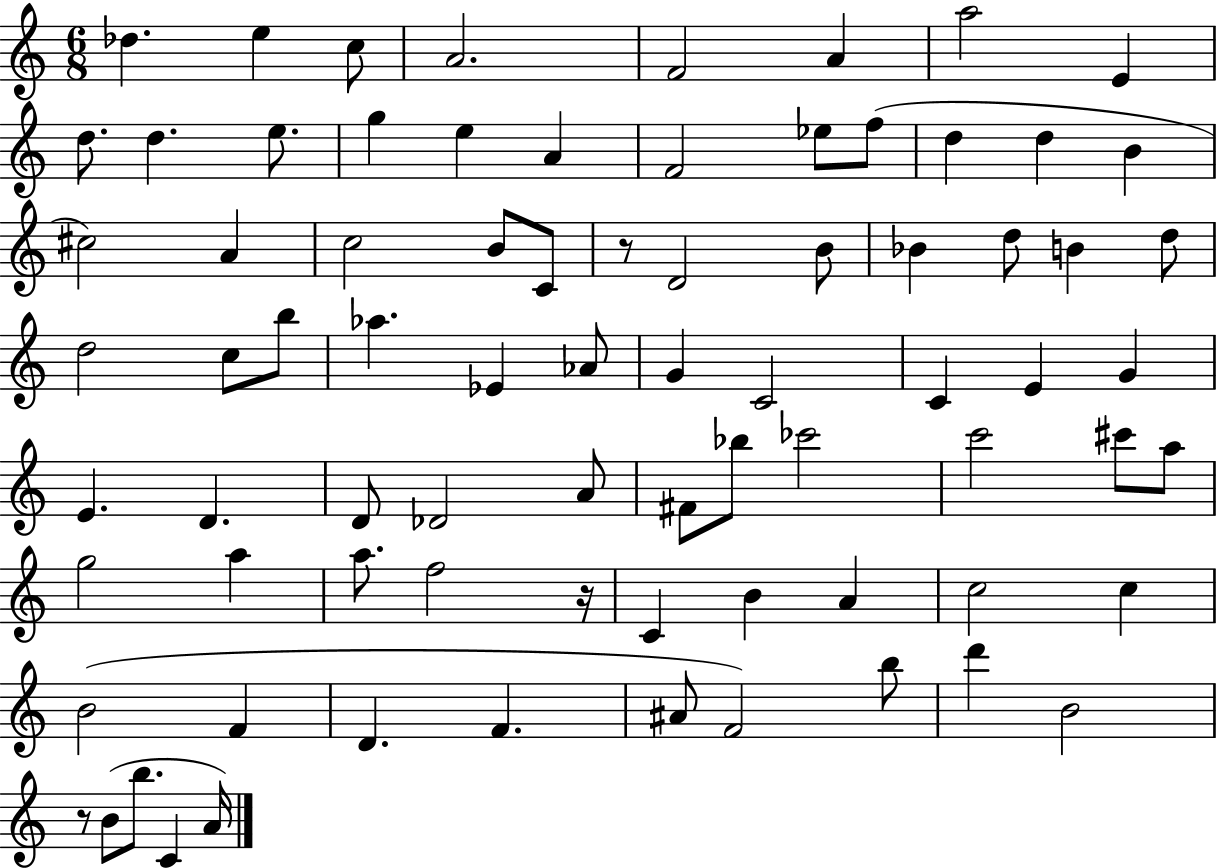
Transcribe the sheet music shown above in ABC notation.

X:1
T:
M:6/8
L:1/8
K:C
_d3 e2 c | A6 | F4 A2 | a4 E2 |
d3/2 d3 e3/2 | g2 e2 A2 | F4 _e (f | d2 d2 B2 |
^c4) A2 | c4 B C | z D4 B | _B2 d =B2 d |
d4 c b | _a3 _E2 _A | G2 C4 | C2 E2 G2 |
E3 D3 | D _D4 A | ^F _b _c'4 | c'4 ^c' a |
g4 a2 | a3/2 f4 z/2 | C2 B2 A2 | c4 c2 |
(B4 F2 | D3 F3 | ^A F4) b | d'2 B4 |
z (B b3/2 C2 A/2) |]